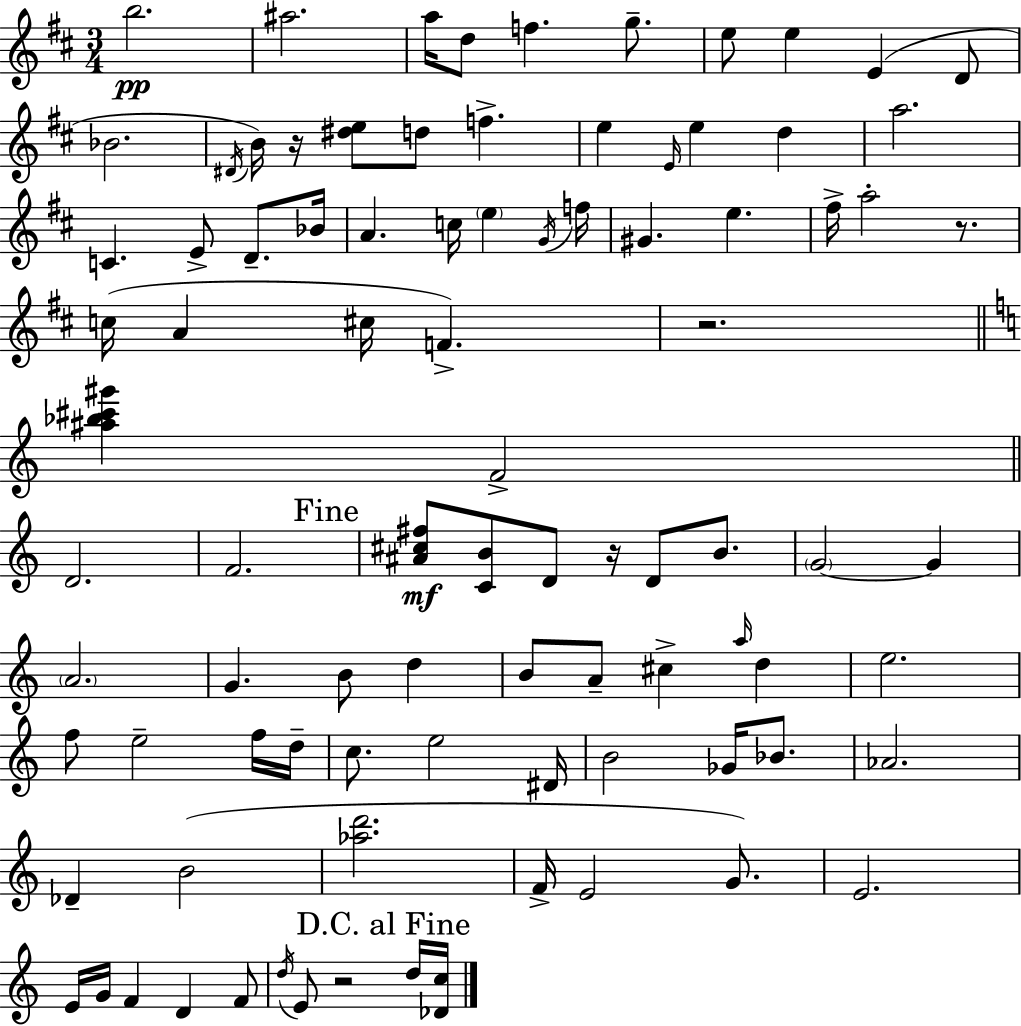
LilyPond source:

{
  \clef treble
  \numericTimeSignature
  \time 3/4
  \key d \major
  b''2.\pp | ais''2. | a''16 d''8 f''4. g''8.-- | e''8 e''4 e'4( d'8 | \break bes'2. | \acciaccatura { dis'16 } b'16) r16 <dis'' e''>8 d''8 f''4.-> | e''4 \grace { e'16 } e''4 d''4 | a''2. | \break c'4. e'8-> d'8.-- bes'16 | a'4. c''16 \parenthesize e''4 \acciaccatura { g'16 } f''16 | gis'4. e''4. | fis''16-> a''2-. r8. | \break c''16( a'4 cis''16 f'4.->) | r2. | \bar "||" \break \key c \major <ais'' bes'' cis''' gis'''>4 f'2-> | \bar "||" \break \key c \major d'2. | f'2. | \once \override Score.RehearsalMark.break-visibility = #begin-of-line-invisible \once \override Score.RehearsalMark.self-alignment-X = #RIGHT \mark "Fine" <ais' cis'' fis''>8\mf <c' b'>8 d'8 r16 d'8 b'8. | \parenthesize g'2~ g'4 | \break \parenthesize a'2. | g'4. b'8 d''4 | b'8 a'8-- cis''4-> \grace { a''16 } d''4 | e''2. | \break f''8 e''2-- f''16 d''16-- | c''8. e''2 dis'16 | b'2 ges'16 bes'8. | aes'2. | \break des'4-- b'2( | <aes'' d'''>2. | f'16-> e'2 g'8.) | e'2. | \break e'16 g'16 f'4 d'4 f'8 | \acciaccatura { d''16 } e'8 r2 d''16 <des' c''>16 | \once \override Score.RehearsalMark.break-visibility = #begin-of-line-invisible \once \override Score.RehearsalMark.self-alignment-X = #RIGHT \mark "D.C. al Fine" \bar "|."
}